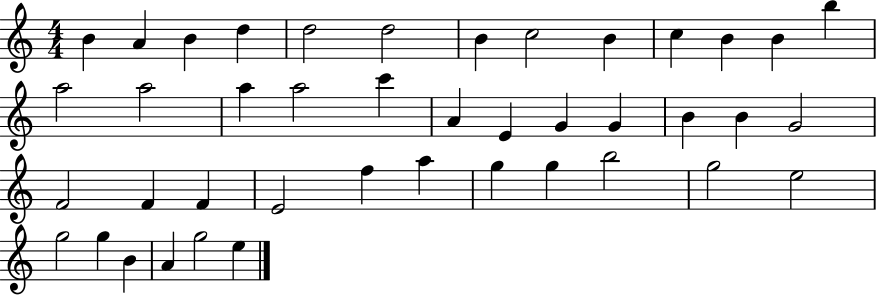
X:1
T:
M:4/4
L:1/8
K:C
B2 A2 B2 d2 | d4 d4 | B2 c4 B2 | c2 B2 B2 b2 |
a4 a4 | a2 a4 c'2 | A2 E2 G2 G2 | B2 B2 G4 |
F4 F2 F2 | E4 f2 a2 | g2 g2 b4 | g4 e4 |
g4 g2 B2 | A2 g4 e2 |]